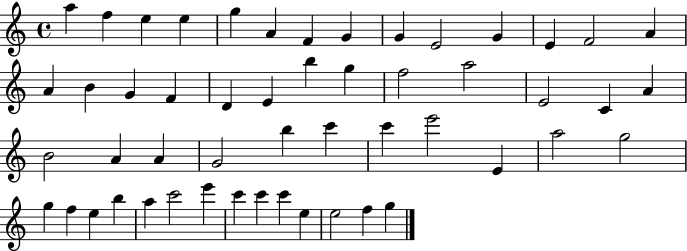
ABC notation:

X:1
T:
M:C
L:1/8
K:C
a2 f2 e2 e2 | g2 A2 F2 G2 | G2 E4 G2 | E2 F4 A2 |
A2 B2 G2 F2 | D2 E2 b2 g2 | f4 a4 | E4 C2 A2 |
B4 A2 A2 | G4 b2 c'2 | c'2 e'4 E2 | a4 g4 |
g2 f2 e2 b2 | a2 c'4 e'2 | c'2 c'2 c'2 e2 | e4 f2 g2 |]